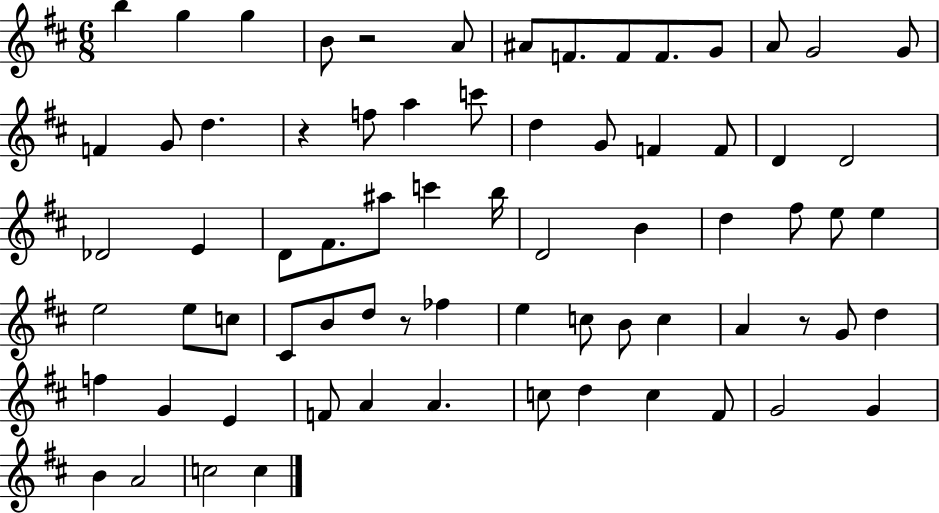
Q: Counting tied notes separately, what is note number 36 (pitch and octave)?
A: F#5